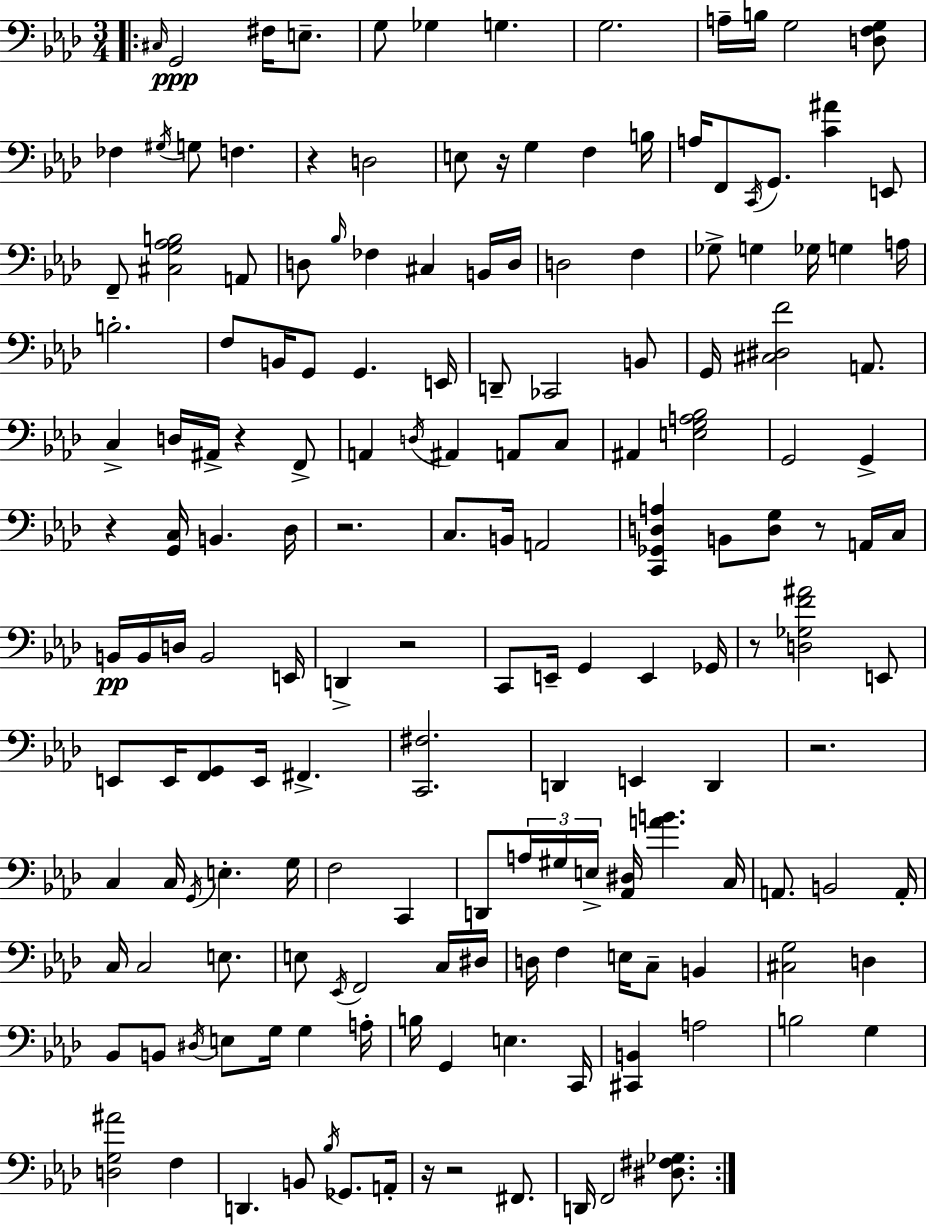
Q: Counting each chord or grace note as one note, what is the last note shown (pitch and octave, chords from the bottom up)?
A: [D#3,F#3,Gb3]